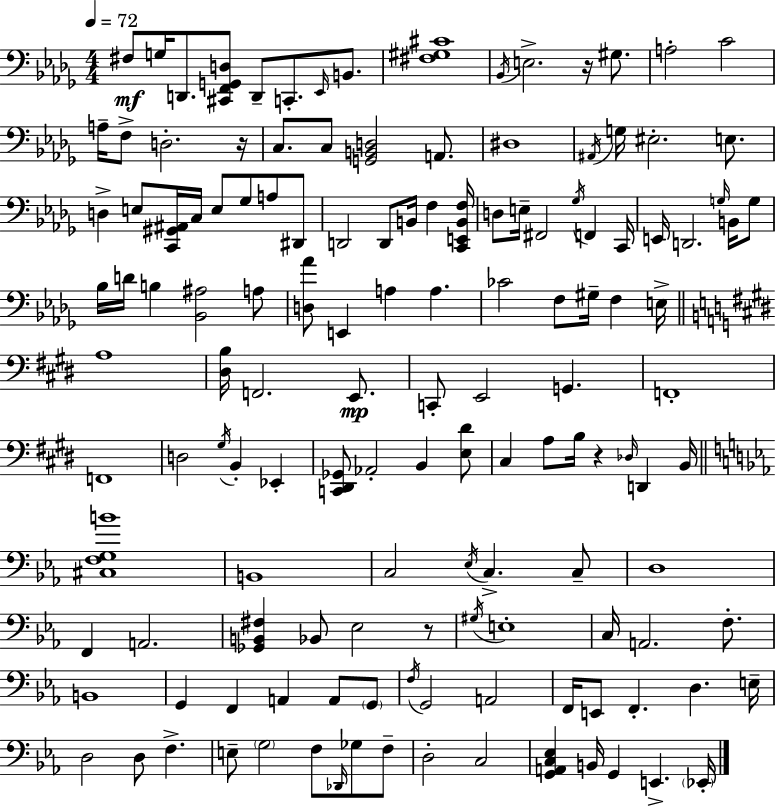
X:1
T:
M:4/4
L:1/8
Q:1/4=72
K:Bbm clef=bass
!mf!^F, =G,/2 =D,,3/2 [^C,,=F,,=G,,=D,] !tenuto!=D,, .=C,,3/2 {E,,/2} =B,,3/2 | [^F,^G,^C]8 | {/B,,/2} !accent!=E,6 z/2 ^G,3/2 | .=A,4 C4 |
!tenuto!=A,/2 !accent!F, .=D,6 z/2 | C,3/2 C, [=G,,=B,,=D,]4 =A,,3/2 | ^D,8 | {/^A,,/2} =G,/2 .^E,6 =E,3/2 |
!accent!=D,2 =E, [C,,^G,,^A,,]/2 C,/2 =E, _G, =A, ^D,, | =D,,4 =D,, =B,,/2 F,2 [C,,=E,,=B,,F,]/2 | =D, !tenuto!=E,/2 ^F,,4 {/G,/2} =F,,2 C,,/2 | =E,,/2 =D,,6 {=G,/2} =B,,/2 =G, |
B,/2 =D/2 =B,2 [_B,,^A,]4 =A, | [=D,A] =E,,2 =A,2 =A,3 | _C4 F, !tenuto!^G,/2 F,2 !accent!=E,/2 ||
K:E clef=bass
A,8 | [D,B,]/2 =F,,6 !mp!E,,3/2 | .=C,, E,,4 =G,,3 | .=F,,8 |
=F,,8 | =D,4 {/G,/2} .B,,2 ._E,,2 | [=C,,D,,_G,,] ._A,,4 B,,2 [E,D] | C,2 A, B,/2 z2 {_D,/2} =D,,2 B,,/2 ||
K:Cm clef=bass
[^C,F,G,=B]8 | =B,,8 | C,4 {/E,/2} !accent!C,3 !tenuto!C, | D,8 |
F,,2 =A,,6 | [_G,,=B,,^F,]2 _B,, E,4 z | {/^G,/2} .=E,8 | C,/2 =A,,6 .F,3/2 |
=B,,8 | G,,2 F,,2 =A,,2 =A,, G,, | {/F,/2} G,,4 =A,,4 | F,,/2 =E,, .F,,3 D,3 !tenuto!=E,/2 |
D,4 D, !accent!F,3 | !tenuto!=E, G,4 F, {_D,,/2} _G, !tenuto!F, | .D,4 C,4 | [G,,=A,,C,E,]2 =B,,/2 G,,2 !accent!=E,,3 ._E,,/2 |]